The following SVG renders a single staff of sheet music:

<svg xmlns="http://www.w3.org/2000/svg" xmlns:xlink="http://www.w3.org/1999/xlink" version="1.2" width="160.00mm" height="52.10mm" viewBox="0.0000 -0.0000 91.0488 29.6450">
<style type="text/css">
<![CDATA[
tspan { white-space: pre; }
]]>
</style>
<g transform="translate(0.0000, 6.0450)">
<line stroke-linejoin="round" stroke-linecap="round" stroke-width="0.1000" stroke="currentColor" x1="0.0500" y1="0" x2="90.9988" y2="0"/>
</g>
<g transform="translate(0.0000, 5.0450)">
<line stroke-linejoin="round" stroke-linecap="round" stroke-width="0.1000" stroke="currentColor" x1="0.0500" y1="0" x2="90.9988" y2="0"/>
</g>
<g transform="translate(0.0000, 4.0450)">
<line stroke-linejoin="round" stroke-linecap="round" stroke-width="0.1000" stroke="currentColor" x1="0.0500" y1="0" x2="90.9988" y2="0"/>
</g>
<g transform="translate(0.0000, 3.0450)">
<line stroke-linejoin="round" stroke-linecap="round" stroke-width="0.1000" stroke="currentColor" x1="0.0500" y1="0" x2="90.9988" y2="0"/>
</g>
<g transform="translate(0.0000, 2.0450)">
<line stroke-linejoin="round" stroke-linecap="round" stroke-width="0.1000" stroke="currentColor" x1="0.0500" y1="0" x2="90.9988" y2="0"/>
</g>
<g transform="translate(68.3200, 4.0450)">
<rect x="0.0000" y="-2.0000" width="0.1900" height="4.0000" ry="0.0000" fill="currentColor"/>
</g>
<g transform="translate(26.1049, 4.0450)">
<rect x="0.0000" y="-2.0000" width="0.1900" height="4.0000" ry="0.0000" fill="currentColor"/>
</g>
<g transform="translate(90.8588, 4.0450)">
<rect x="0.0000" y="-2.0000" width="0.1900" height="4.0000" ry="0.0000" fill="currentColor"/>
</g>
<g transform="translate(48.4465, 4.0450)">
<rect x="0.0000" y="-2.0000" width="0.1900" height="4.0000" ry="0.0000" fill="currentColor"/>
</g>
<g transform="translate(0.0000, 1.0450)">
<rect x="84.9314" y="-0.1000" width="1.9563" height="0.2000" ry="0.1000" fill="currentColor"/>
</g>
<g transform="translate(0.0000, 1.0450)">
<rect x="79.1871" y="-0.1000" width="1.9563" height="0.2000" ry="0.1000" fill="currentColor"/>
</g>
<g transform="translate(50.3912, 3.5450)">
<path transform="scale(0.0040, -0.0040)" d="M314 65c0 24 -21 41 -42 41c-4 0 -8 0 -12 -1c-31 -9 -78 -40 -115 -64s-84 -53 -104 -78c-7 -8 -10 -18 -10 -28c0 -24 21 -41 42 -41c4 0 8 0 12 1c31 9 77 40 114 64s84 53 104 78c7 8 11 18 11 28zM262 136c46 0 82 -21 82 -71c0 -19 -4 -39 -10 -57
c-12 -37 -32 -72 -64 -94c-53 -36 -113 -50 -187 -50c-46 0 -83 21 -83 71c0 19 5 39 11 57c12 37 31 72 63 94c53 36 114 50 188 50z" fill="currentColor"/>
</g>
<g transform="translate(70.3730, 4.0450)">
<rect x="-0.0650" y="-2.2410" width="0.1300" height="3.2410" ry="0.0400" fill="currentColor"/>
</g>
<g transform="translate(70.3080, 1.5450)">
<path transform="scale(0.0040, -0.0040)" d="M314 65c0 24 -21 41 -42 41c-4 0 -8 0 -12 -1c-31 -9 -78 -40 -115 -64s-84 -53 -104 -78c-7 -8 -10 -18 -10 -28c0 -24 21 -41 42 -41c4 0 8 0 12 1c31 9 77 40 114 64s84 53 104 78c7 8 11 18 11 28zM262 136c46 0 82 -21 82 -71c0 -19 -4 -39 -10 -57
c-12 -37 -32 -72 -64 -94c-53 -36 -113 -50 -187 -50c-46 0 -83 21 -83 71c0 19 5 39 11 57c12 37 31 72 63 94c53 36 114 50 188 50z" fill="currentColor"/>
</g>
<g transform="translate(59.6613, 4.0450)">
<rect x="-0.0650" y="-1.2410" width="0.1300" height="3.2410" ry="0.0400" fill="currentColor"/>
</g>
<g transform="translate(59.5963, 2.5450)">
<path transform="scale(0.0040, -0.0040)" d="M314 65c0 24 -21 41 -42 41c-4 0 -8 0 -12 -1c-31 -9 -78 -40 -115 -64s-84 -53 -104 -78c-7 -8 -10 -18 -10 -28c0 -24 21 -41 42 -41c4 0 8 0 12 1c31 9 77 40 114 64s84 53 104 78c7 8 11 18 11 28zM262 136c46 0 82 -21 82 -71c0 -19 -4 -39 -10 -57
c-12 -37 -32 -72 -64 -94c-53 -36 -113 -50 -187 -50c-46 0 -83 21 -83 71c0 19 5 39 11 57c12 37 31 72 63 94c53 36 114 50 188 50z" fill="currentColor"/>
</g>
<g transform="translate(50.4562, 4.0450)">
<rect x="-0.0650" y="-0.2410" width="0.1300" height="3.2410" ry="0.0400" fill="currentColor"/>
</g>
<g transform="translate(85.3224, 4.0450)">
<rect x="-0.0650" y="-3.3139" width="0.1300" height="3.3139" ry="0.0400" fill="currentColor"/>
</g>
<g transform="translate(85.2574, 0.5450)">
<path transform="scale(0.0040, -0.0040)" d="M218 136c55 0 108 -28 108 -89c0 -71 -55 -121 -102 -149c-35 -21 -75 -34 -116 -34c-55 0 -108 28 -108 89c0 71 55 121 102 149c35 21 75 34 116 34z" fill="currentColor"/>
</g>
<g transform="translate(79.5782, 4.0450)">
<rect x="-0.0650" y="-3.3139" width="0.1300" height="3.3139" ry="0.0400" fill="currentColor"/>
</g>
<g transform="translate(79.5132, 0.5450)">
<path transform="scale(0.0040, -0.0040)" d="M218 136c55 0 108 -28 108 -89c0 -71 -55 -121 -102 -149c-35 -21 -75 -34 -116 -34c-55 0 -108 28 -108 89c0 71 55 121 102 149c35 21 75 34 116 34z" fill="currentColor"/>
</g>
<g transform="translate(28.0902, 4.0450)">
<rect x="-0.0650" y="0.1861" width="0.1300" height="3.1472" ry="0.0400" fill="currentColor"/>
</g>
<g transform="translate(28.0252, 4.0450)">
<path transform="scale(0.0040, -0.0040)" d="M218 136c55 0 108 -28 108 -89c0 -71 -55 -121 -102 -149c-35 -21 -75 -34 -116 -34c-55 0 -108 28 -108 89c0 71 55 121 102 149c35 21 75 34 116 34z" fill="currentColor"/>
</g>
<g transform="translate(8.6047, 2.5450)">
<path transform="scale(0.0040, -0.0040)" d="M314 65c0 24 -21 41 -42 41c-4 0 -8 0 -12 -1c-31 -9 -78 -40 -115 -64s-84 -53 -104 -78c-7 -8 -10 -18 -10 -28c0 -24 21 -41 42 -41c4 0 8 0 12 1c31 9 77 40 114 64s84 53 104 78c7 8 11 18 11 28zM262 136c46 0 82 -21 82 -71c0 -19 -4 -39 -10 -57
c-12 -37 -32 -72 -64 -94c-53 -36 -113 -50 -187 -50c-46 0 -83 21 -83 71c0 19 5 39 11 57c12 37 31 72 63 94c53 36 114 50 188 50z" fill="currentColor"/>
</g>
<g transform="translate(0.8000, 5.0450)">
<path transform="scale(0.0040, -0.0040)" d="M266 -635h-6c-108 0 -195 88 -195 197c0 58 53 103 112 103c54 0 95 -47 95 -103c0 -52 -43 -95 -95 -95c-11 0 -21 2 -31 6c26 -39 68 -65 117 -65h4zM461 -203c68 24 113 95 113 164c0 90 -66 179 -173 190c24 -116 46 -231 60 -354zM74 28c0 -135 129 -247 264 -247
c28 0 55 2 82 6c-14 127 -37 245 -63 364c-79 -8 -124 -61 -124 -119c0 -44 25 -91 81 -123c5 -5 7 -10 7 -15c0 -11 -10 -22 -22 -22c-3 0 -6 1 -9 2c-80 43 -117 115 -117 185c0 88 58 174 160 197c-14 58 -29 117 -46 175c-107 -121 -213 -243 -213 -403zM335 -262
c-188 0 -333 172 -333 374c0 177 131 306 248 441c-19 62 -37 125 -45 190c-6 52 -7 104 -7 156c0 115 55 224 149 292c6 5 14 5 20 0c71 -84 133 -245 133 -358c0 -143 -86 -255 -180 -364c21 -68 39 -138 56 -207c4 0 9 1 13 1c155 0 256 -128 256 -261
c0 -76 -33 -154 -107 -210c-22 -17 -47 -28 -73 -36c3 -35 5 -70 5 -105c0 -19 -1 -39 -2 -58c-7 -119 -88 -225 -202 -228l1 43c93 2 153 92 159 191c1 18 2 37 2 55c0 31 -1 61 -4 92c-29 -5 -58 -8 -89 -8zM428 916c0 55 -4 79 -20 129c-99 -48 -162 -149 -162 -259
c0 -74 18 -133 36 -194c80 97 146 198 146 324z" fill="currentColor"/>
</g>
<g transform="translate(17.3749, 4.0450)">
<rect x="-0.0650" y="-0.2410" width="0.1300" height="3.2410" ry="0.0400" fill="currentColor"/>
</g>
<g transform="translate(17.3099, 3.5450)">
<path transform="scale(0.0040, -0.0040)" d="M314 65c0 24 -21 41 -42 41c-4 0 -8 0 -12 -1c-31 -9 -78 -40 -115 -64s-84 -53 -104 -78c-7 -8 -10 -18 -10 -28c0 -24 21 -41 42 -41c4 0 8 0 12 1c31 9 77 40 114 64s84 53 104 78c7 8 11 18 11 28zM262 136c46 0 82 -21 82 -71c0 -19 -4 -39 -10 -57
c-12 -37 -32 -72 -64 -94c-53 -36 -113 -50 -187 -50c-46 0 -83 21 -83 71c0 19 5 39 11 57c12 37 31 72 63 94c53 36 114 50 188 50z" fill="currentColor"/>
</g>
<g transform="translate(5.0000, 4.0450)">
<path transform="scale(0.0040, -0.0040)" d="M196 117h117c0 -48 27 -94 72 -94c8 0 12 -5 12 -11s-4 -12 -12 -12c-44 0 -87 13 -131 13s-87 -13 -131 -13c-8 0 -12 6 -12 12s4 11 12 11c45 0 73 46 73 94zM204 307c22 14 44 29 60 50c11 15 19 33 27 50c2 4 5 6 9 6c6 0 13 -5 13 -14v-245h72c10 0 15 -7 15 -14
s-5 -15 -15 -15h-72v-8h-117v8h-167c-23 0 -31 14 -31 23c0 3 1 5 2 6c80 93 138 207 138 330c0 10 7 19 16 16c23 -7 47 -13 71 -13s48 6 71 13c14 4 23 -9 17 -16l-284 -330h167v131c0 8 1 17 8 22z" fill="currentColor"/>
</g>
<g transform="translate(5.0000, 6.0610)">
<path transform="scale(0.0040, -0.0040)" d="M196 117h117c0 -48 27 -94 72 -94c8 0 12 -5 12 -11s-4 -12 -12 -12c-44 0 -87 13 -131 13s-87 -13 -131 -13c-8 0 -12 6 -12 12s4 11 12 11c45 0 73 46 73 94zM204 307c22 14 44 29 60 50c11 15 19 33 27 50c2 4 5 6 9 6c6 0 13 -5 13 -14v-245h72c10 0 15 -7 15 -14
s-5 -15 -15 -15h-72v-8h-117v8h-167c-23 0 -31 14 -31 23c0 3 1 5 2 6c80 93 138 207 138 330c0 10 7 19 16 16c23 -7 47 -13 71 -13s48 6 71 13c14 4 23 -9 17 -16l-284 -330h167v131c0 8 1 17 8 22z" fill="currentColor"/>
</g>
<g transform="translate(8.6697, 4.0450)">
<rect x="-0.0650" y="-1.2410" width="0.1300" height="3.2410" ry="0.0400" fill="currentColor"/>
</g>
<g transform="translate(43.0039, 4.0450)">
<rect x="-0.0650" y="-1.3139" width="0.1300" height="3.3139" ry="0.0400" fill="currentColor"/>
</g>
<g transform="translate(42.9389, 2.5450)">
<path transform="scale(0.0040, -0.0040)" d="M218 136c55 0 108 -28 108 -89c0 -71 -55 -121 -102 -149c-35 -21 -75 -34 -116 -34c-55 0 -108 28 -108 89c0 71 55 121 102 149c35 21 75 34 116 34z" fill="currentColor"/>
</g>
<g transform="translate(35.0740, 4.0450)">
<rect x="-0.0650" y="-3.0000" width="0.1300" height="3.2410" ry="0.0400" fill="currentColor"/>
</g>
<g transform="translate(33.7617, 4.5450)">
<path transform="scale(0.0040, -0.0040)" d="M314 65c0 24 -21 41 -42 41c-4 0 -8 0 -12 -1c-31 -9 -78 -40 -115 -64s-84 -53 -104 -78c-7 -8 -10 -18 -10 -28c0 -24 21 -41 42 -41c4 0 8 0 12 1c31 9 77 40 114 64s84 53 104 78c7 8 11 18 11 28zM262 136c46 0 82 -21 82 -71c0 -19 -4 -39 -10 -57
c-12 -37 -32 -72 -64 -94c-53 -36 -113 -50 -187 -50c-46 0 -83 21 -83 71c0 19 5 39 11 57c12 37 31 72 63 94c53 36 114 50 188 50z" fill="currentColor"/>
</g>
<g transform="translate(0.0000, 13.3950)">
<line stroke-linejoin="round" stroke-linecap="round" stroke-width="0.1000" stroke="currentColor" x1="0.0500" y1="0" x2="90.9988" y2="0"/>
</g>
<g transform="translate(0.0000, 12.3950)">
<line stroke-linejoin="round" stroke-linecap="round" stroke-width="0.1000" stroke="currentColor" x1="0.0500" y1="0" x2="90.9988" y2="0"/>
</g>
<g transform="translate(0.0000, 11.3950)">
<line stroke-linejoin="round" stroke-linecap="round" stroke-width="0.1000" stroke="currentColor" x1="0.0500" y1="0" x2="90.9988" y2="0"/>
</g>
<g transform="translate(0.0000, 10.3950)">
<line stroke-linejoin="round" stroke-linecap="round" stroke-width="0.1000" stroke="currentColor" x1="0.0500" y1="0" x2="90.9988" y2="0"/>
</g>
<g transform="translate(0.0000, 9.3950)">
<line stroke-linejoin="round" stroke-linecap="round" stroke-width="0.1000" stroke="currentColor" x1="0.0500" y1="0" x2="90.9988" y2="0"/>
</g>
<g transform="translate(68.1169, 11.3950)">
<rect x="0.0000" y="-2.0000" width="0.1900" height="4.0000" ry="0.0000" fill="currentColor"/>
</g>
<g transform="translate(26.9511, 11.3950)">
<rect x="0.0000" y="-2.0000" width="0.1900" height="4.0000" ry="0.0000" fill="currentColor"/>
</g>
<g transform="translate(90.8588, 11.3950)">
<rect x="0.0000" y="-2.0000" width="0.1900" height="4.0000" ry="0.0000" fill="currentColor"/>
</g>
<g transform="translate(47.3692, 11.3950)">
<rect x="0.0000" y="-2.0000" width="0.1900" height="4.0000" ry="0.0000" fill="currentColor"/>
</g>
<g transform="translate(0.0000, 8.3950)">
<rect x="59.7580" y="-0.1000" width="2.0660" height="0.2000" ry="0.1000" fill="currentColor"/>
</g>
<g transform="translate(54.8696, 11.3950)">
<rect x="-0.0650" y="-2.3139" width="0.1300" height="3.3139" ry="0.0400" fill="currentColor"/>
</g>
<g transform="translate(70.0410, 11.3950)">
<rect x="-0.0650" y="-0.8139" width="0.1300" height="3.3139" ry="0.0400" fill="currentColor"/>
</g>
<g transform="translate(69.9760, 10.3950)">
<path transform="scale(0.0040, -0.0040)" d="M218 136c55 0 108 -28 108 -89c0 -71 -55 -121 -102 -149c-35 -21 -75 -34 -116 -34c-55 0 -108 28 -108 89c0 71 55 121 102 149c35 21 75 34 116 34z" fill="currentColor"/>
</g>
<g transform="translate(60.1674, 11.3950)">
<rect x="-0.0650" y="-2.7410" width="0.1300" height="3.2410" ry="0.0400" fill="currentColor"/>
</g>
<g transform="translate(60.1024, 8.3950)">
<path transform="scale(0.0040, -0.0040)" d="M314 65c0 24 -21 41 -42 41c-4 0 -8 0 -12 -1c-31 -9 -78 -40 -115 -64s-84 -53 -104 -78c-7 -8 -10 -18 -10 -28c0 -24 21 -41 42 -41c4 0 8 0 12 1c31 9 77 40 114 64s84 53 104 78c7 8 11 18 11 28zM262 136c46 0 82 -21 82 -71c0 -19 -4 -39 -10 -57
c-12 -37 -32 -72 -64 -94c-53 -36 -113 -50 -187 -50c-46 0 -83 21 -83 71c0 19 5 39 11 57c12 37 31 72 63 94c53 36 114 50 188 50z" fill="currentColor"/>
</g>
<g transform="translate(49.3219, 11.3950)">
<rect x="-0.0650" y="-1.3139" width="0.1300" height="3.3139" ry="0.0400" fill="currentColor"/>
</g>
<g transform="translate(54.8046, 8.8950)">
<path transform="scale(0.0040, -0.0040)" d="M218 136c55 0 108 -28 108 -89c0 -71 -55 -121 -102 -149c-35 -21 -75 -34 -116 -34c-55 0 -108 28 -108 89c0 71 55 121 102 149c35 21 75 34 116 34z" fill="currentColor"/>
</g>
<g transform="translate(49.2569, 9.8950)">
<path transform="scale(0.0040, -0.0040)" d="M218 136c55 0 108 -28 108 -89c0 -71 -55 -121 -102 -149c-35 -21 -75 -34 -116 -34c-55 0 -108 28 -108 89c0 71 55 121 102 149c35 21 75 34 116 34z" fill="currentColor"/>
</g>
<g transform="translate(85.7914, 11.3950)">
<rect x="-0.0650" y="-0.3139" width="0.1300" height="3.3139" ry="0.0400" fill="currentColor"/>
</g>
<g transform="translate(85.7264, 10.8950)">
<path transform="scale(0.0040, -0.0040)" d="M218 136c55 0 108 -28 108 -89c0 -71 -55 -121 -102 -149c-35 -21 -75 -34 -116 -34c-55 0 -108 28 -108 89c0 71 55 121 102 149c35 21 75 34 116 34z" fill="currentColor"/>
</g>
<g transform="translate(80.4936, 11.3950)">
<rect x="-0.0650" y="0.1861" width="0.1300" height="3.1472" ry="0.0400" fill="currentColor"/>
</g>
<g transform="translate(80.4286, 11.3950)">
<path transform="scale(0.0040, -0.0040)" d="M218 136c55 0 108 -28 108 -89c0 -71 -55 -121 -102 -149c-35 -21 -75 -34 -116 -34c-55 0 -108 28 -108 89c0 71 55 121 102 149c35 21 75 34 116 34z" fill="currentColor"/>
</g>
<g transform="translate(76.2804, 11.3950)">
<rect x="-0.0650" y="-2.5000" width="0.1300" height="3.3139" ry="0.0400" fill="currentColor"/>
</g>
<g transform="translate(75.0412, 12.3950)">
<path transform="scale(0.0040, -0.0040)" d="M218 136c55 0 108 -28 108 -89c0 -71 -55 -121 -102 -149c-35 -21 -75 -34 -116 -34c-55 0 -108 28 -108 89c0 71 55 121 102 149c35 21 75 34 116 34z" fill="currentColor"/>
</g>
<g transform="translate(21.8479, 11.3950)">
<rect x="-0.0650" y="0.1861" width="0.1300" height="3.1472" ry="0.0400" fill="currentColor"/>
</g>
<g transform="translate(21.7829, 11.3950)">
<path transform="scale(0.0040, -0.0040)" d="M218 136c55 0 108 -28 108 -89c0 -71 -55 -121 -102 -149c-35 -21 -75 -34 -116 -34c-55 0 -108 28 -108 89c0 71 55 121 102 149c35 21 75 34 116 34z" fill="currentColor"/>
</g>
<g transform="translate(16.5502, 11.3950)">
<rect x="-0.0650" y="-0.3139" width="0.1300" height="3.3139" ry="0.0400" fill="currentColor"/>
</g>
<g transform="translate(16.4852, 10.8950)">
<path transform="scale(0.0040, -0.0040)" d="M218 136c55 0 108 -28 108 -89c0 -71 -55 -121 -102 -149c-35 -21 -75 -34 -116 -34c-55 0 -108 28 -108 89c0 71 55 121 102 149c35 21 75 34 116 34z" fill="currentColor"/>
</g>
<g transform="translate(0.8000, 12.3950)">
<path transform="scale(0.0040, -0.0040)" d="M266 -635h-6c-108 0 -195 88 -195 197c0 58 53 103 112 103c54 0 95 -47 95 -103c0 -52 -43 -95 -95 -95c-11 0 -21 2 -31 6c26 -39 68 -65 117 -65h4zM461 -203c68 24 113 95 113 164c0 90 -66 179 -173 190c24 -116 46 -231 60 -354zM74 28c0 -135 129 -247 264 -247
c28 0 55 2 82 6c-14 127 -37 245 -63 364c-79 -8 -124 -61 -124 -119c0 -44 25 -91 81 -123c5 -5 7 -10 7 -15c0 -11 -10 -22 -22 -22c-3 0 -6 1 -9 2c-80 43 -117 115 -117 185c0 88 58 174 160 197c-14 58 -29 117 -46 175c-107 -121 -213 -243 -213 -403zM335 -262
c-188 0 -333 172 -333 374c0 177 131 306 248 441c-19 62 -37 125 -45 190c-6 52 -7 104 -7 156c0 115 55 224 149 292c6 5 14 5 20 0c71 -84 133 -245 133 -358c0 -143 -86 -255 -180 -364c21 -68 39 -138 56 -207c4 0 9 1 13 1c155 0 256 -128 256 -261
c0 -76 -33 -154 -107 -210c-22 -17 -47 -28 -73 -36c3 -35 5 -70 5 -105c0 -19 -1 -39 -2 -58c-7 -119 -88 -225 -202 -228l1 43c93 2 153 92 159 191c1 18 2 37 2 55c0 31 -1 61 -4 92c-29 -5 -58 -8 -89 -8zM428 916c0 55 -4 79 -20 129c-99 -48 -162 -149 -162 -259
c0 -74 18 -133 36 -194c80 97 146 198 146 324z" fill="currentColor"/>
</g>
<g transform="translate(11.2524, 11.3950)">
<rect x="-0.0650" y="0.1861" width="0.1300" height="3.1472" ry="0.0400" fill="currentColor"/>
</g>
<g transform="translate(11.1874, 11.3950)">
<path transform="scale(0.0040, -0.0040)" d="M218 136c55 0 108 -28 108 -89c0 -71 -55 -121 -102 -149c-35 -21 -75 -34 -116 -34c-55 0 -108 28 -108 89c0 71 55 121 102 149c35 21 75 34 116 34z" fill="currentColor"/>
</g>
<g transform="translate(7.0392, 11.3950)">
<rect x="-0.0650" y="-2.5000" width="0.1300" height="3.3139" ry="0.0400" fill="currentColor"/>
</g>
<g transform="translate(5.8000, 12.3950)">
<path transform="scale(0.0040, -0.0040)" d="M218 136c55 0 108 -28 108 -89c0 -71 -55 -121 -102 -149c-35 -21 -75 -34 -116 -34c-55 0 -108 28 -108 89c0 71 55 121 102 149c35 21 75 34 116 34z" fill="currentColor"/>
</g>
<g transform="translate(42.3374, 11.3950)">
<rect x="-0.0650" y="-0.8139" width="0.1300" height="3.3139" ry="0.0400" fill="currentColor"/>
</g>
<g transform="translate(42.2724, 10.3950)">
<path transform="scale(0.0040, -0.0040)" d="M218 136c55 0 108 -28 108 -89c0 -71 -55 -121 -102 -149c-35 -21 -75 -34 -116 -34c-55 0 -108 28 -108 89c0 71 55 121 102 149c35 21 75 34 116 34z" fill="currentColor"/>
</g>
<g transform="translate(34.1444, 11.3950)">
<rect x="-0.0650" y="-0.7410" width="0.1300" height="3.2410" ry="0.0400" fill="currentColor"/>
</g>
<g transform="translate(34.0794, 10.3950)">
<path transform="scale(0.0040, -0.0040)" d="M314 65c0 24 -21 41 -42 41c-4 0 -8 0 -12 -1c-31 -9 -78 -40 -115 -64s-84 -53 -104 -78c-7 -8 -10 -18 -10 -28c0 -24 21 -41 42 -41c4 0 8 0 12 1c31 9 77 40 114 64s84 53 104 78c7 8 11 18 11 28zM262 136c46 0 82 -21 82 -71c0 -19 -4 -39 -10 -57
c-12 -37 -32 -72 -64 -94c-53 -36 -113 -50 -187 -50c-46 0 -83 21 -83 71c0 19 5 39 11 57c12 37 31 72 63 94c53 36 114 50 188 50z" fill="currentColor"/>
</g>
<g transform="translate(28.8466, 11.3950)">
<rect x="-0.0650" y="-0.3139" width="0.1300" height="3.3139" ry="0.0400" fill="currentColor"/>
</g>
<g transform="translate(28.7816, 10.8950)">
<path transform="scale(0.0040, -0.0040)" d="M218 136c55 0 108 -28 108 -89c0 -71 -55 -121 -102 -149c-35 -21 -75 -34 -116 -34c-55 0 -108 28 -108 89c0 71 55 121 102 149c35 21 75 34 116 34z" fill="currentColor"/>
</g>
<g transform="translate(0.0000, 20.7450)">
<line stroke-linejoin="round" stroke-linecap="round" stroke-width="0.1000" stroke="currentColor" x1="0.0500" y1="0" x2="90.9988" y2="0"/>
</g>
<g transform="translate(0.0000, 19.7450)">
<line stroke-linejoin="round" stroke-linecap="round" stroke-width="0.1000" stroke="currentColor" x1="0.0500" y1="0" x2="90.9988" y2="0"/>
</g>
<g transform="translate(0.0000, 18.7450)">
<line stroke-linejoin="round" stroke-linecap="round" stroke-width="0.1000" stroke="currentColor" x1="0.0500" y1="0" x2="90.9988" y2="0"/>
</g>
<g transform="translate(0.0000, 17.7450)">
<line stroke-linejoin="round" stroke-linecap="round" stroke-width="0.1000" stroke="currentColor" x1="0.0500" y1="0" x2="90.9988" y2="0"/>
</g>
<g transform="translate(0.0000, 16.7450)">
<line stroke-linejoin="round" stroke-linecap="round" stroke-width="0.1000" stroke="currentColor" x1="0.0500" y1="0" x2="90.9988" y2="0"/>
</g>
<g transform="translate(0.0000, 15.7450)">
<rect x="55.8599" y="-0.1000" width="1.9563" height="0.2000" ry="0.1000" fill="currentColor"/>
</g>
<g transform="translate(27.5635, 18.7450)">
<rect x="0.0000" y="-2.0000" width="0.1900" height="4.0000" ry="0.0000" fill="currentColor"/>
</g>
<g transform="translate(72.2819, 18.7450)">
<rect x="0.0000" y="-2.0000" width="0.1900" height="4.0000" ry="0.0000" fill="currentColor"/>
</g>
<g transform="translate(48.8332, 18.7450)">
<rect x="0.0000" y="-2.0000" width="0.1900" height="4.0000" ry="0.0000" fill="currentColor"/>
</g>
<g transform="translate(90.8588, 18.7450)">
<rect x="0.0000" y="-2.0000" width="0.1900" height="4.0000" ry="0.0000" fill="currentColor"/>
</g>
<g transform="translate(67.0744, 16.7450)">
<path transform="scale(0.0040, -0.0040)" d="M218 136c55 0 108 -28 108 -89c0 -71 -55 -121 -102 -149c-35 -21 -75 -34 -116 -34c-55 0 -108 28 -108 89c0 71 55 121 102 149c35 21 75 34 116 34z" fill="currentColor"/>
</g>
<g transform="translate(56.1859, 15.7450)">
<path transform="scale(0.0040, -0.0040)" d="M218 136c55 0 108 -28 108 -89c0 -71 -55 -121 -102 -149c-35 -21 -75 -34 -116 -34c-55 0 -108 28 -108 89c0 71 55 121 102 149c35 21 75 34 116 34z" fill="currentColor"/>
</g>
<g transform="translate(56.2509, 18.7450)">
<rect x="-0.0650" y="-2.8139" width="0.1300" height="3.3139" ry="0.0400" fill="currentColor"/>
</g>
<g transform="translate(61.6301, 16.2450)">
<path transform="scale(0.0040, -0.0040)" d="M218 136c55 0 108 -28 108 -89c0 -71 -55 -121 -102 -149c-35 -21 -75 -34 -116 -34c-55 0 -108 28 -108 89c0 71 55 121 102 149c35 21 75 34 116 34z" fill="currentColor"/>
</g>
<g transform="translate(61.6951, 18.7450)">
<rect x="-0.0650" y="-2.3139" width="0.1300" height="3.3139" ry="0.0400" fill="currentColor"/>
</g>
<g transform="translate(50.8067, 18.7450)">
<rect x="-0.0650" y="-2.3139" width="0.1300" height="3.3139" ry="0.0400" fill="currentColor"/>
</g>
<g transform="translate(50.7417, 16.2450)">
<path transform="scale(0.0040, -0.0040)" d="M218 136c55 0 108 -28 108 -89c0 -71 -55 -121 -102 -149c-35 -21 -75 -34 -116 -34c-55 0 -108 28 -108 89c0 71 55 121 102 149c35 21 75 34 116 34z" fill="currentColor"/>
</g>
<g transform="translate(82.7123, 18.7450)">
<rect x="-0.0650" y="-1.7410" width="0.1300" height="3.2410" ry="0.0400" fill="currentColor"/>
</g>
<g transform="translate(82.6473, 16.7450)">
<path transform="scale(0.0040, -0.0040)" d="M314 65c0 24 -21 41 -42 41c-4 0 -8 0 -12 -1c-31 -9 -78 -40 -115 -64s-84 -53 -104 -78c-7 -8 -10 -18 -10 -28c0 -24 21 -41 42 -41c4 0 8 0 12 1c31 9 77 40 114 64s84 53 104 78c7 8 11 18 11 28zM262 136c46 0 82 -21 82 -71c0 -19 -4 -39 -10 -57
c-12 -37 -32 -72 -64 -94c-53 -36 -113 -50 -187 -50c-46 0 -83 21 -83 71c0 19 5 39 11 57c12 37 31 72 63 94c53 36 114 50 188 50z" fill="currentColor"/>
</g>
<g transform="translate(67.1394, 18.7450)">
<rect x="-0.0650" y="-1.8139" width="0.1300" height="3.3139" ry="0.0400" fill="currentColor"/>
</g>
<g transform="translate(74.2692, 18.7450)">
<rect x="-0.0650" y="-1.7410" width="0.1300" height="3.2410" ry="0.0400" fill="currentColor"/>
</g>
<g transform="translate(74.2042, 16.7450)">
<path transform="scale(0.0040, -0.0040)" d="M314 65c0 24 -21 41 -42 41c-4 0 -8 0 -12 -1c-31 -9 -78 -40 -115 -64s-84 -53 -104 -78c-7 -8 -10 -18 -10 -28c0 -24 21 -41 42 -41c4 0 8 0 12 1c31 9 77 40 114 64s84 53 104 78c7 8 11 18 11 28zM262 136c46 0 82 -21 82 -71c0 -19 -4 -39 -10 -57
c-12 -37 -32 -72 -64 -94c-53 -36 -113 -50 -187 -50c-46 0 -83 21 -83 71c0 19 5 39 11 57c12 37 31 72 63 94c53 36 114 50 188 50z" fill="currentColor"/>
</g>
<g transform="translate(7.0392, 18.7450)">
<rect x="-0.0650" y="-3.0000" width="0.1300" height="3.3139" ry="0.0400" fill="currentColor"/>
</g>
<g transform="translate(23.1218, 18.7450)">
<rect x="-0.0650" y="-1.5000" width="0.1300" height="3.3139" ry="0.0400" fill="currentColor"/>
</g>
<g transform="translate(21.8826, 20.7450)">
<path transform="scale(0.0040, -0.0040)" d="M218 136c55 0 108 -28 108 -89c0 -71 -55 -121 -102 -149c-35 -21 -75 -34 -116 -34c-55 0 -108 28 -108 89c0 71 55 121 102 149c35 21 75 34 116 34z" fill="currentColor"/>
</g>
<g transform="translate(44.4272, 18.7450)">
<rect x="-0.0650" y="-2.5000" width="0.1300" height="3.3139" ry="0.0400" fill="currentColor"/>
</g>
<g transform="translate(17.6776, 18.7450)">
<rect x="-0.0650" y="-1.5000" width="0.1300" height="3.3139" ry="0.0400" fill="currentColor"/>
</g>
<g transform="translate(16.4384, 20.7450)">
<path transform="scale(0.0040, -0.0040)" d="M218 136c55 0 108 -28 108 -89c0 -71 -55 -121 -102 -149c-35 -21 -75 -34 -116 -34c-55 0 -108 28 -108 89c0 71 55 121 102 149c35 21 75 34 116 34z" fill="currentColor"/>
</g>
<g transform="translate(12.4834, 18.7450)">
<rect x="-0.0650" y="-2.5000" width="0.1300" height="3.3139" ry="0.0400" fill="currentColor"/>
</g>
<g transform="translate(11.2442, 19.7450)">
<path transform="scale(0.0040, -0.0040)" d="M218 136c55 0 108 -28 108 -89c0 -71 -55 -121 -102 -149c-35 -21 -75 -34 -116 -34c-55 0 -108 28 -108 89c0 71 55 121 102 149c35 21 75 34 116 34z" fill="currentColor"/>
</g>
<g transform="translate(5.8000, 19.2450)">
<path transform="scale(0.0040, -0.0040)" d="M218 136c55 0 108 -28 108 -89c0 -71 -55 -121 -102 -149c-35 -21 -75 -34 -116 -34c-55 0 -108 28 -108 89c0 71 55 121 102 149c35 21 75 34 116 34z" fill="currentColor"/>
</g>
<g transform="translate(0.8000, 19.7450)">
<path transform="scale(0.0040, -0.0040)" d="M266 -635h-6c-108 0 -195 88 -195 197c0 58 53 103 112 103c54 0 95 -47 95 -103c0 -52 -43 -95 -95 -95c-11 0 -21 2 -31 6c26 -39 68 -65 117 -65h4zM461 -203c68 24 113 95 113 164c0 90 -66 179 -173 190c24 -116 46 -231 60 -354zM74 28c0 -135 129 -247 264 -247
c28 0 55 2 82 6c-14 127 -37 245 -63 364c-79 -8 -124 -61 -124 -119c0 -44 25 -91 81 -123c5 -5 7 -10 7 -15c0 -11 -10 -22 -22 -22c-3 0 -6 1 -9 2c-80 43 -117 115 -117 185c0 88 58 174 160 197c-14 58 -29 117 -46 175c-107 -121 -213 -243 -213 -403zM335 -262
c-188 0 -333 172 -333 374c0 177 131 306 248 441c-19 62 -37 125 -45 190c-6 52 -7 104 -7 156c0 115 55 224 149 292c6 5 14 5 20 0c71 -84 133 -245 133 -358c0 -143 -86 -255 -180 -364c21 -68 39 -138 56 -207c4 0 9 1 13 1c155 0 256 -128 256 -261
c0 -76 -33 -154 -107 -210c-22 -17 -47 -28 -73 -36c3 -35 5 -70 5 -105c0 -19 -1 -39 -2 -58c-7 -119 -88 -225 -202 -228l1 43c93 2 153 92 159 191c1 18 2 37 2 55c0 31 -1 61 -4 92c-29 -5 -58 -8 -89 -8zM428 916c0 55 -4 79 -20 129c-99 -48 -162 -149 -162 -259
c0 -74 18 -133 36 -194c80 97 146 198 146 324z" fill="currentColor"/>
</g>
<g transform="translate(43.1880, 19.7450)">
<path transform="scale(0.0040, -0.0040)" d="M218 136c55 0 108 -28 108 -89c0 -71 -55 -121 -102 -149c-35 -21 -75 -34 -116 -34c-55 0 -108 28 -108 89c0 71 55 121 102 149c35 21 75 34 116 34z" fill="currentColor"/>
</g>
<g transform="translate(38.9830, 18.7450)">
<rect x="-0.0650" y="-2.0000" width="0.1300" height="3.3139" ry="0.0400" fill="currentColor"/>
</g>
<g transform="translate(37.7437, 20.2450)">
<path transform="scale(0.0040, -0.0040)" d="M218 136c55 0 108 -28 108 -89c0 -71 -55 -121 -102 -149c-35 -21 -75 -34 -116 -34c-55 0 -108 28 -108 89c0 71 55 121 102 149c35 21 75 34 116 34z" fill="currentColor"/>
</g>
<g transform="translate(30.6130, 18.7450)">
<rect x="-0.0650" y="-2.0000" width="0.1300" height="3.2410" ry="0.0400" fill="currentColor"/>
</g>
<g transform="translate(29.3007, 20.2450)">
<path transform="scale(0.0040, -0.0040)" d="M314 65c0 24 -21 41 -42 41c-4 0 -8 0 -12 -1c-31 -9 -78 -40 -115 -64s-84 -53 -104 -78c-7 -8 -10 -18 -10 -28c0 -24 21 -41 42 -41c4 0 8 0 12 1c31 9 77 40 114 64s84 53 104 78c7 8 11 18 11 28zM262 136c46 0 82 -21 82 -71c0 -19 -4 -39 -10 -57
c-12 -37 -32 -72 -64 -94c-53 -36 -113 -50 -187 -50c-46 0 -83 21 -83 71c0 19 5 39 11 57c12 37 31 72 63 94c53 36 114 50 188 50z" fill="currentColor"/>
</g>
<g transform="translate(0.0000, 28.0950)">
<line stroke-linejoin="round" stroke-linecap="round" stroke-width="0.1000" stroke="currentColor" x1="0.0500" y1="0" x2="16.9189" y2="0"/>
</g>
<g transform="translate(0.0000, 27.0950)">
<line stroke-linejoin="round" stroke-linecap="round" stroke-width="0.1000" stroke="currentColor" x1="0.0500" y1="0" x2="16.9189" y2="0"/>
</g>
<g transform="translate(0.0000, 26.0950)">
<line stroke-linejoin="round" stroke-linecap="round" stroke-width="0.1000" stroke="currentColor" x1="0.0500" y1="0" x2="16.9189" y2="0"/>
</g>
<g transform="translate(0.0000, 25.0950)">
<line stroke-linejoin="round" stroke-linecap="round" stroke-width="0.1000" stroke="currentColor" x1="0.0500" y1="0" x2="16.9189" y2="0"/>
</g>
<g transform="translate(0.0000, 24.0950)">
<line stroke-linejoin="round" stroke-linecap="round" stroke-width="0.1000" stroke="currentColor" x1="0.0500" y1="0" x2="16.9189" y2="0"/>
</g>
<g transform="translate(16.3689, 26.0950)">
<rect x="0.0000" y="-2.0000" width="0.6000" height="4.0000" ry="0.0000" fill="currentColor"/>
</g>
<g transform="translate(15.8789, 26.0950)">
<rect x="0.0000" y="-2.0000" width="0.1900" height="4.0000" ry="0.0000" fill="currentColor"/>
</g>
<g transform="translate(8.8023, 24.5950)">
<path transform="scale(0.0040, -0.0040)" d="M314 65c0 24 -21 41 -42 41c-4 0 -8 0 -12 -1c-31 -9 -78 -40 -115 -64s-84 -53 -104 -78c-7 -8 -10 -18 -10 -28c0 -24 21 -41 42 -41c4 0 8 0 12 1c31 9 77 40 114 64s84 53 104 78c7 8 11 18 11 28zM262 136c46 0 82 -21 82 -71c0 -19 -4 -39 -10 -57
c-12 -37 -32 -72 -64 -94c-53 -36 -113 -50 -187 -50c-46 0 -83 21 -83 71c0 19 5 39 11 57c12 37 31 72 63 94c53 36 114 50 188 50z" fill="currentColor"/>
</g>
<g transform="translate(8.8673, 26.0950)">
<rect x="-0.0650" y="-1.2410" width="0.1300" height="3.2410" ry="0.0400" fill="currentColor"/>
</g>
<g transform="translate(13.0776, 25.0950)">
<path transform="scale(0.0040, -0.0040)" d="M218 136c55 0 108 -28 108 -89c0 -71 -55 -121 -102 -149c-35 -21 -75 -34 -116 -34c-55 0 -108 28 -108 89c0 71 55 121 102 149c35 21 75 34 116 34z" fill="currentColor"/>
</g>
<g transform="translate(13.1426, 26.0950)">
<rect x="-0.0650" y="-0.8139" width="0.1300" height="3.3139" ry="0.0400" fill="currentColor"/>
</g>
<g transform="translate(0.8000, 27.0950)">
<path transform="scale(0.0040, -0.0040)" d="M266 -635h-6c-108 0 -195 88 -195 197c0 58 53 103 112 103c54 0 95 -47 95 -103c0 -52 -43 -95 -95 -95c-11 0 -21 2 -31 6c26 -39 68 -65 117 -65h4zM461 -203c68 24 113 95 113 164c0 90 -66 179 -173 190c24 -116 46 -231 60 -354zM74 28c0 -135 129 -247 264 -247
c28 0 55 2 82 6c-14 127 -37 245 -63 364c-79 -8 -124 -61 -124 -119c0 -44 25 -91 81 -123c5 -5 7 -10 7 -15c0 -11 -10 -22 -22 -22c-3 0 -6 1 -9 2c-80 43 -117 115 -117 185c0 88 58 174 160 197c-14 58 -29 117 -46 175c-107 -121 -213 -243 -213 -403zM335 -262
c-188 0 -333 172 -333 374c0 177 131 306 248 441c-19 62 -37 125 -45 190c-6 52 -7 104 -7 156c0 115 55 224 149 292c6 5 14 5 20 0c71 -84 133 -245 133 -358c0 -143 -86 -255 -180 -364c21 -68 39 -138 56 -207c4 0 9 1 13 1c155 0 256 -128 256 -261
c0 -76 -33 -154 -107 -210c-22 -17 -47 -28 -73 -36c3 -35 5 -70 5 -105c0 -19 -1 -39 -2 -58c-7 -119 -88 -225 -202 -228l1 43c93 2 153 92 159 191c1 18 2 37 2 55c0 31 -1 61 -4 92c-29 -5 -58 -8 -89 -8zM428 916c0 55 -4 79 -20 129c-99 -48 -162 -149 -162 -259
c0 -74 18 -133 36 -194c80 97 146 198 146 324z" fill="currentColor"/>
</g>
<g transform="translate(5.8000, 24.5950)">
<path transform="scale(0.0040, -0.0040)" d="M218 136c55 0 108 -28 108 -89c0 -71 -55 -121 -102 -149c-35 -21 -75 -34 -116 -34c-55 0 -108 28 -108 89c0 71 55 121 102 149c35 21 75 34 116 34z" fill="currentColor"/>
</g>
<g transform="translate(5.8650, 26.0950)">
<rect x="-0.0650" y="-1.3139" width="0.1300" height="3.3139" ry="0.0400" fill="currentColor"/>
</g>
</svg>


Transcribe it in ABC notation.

X:1
T:
M:4/4
L:1/8
K:C
e4 c4 | B2 A4 e2 | c4 e4 | g4 b2 b2 |
G2 B2 c2 B2 | c2 d4 d2 | e2 g2 a4 | d2 G2 B2 c2 |
A2 G2 E2 E2 | F4 F2 G2 | g2 a2 g2 f2 | f4 f4 |
e2 e4 d2 |]